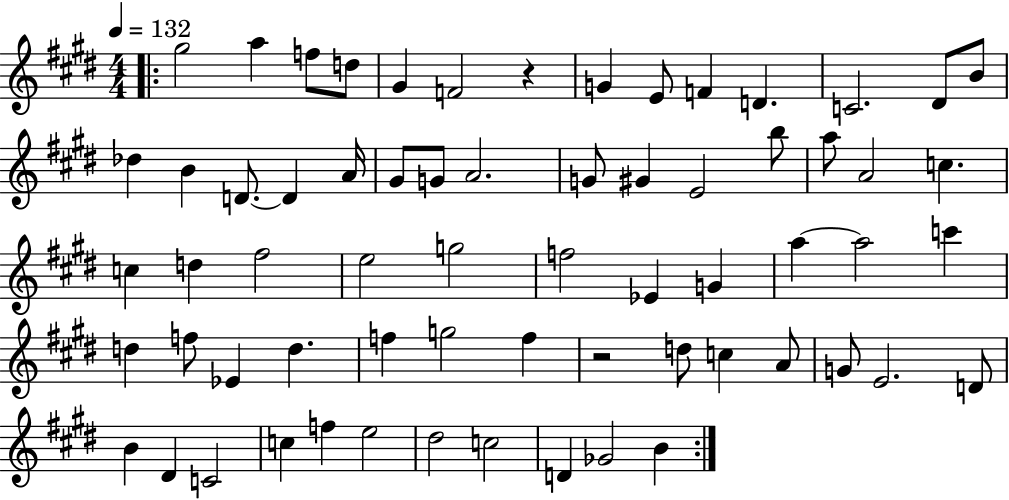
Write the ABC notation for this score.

X:1
T:
M:4/4
L:1/8
Q:1/4=132
K:E
|: g4 a2 =f =d | G2 =F4 z2 | =G2 E =F2 =D3 | =C6 D B |
_d2 B2 =D3/2- =D2 A/2 | G =G A6 | =G ^G2 E4 b | a A4 =c3 |
=c2 =d2 f4 | e4 =g4 | =f4 _E2 =G2 | a2- a4 =c'2 |
=d2 =f _E2 =d3 | =f2 =g4 =f2 | z4 =d =c2 A | =G E6 =D |
B2 D2 =C4 | =c2 =f2 e4 | d4 =c4 | =D2 _G4 B2 :|